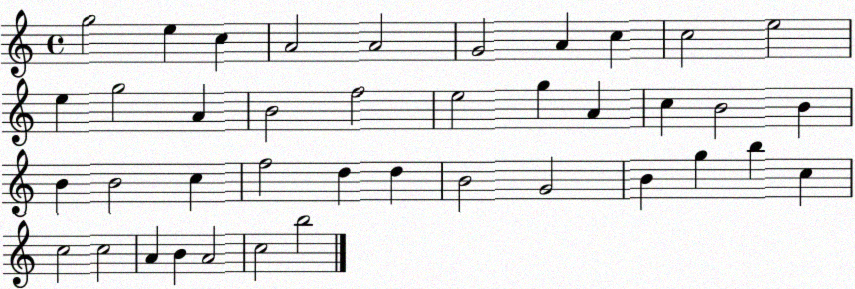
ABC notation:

X:1
T:
M:C
L:1/8
K:C
g4 e2 c2 | A4 A4 | G4 A2 c2 | c4 e4 |
e2 g4 A2 | B4 f4 | e4 g2 A2 | c2 B4 B2 |
B2 B4 c2 | f4 d2 d2 | B4 G4 | B2 g2 b2 c2 |
c4 c4 | A2 B2 A4 | c4 b4 |]